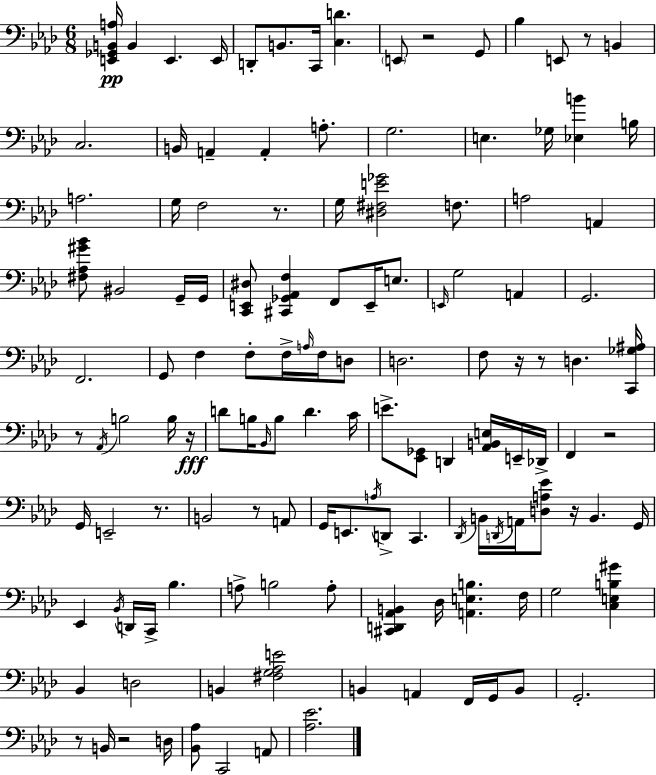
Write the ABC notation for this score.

X:1
T:
M:6/8
L:1/8
K:Fm clef=bass
!pp![=E,,_G,,=B,,=A,]/2 =B,,2 =E,,3 =E,,/2 | .=D,, =B,,3/2 C,,/2 [C,=D]3 | =E,, z4 G,, | B,2 =E,, z =B,,2 |
C,6 | =B,,/2 !tenuto!=A,,2 .=A,,2 .=A,3/2 | G,6 | =E,3 _G,/2 [_E,=B]2 =B,/2 |
=A,6 | G,/2 F,4 z3/2 | G,/2 [^D,^F,=E_G]4 =F,3/2 | =A,4 =A,,2 |
[^F,A,^GB] ^B,,4 !tenuto!=G,,/2 =G,,/2 | [C,,=E,,^D,] [^C,,_G,,A,,F,]2 F,, !tenuto!=E,,/2 =E,3/2 | {=E,,/2} G,4 =A,,2 | G,,6 |
F,,6 | G,, F,2 .F, !accent!F,/2 {=A,/2} F,/2 =D, | =D,6 | F, z/2 z =D,3 [C,,_G,^A,]/2 |
z {/A,,/2} =B,4 =B,/2 !fff!z/2 | =D =B,/2 {_B,,/2} =B, =D3 C/2 | !accent!=E3/2 [_E,,_G,,] =D,,2 [A,,=B,,=E,]/2 !tenuto!=E,,/2 !accent!_D,,/2 | F,,2 z4 |
G,,/2 !tenuto!=E,,4 z3/2 | =B,,4 z =A,, | G,,/2 =E,,3/2 {/=A,/2} !accent!=D,, C,,3 | {/D,,/2} =B,,/2 {/=D,,/2} =A,,/2 [=D,=A,E] z/2 =B,,3 G,,/2 |
E,,2 {/B,,/2} =D,,/2 !accent!C,,/2 B,3 | !accent!=A, =B,4 .=A, | [^C,,=D,,A,,=B,,]2 _D,/2 [=A,,=E,=B,]3 F,/2 | G,4 [C,=E,=B,^G]2 |
B,,2 =D,4 | =B,,2 [^F,G,A,=E]4 | =B,,2 =A,,2 F,,/2 G,,/2 =B,, | .G,,6 |
z =B,,/2 z4 =D,/2 | [B,,A,] C,,4 =A,, | [A,E]6 |]